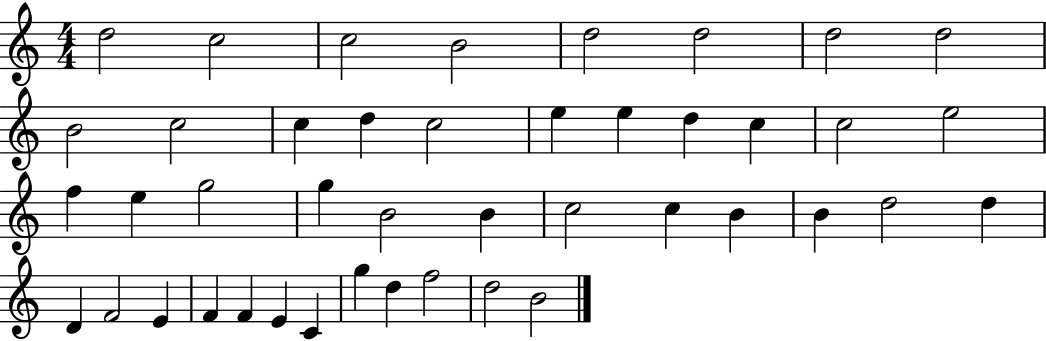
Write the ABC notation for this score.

X:1
T:
M:4/4
L:1/8
K:C
d4 c4 | c4 B4 | d4 d4 | d4 d4 |
B4 c4 | c2 d2 c4 | e2 e2 d2 c2 | c4 e4 |
f2 e2 g4 | g2 B4 B2 | c4 c2 B2 | B2 d4 d2 |
D2 F4 E2 | F2 F2 E2 C2 | g2 d2 f4 | d4 B4 |]